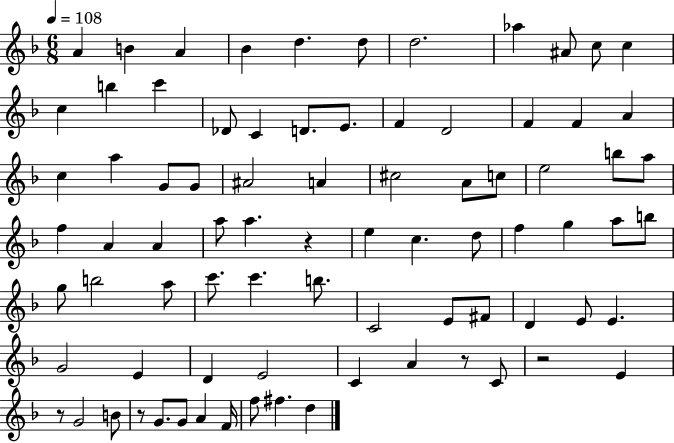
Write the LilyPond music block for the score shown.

{
  \clef treble
  \numericTimeSignature
  \time 6/8
  \key f \major
  \tempo 4 = 108
  a'4 b'4 a'4 | bes'4 d''4. d''8 | d''2. | aes''4 ais'8 c''8 c''4 | \break c''4 b''4 c'''4 | des'8 c'4 d'8. e'8. | f'4 d'2 | f'4 f'4 a'4 | \break c''4 a''4 g'8 g'8 | ais'2 a'4 | cis''2 a'8 c''8 | e''2 b''8 a''8 | \break f''4 a'4 a'4 | a''8 a''4. r4 | e''4 c''4. d''8 | f''4 g''4 a''8 b''8 | \break g''8 b''2 a''8 | c'''8. c'''4. b''8. | c'2 e'8 fis'8 | d'4 e'8 e'4. | \break g'2 e'4 | d'4 e'2 | c'4 a'4 r8 c'8 | r2 e'4 | \break r8 g'2 b'8 | r8 g'8. g'8 a'4 f'16 | f''8 fis''4. d''4 | \bar "|."
}